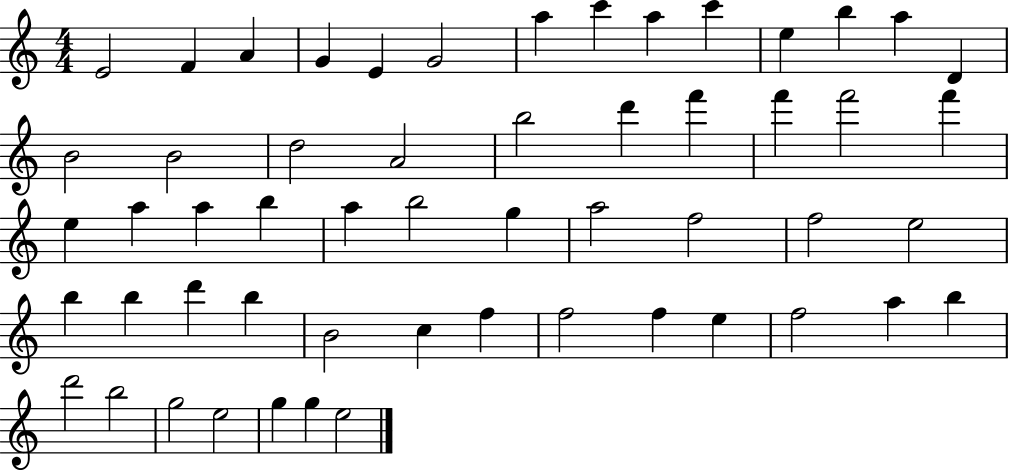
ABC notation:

X:1
T:
M:4/4
L:1/8
K:C
E4 F2 A2 | G2 E2 G4 | a2 c'2 a2 c'2 | e2 b2 a2 D2 |
B4 B4 | d4 A4 | b4 d'2 f'2 | f'2 f'4 f'2 |
e2 a2 a2 b2 | a2 b4 g2 | a4 f4 | f4 e4 |
b2 b2 d'2 b2 | B4 c2 f2 | f4 f2 e2 | f4 a2 b2 |
d'4 b4 | g4 e4 | g2 g2 e4 |]